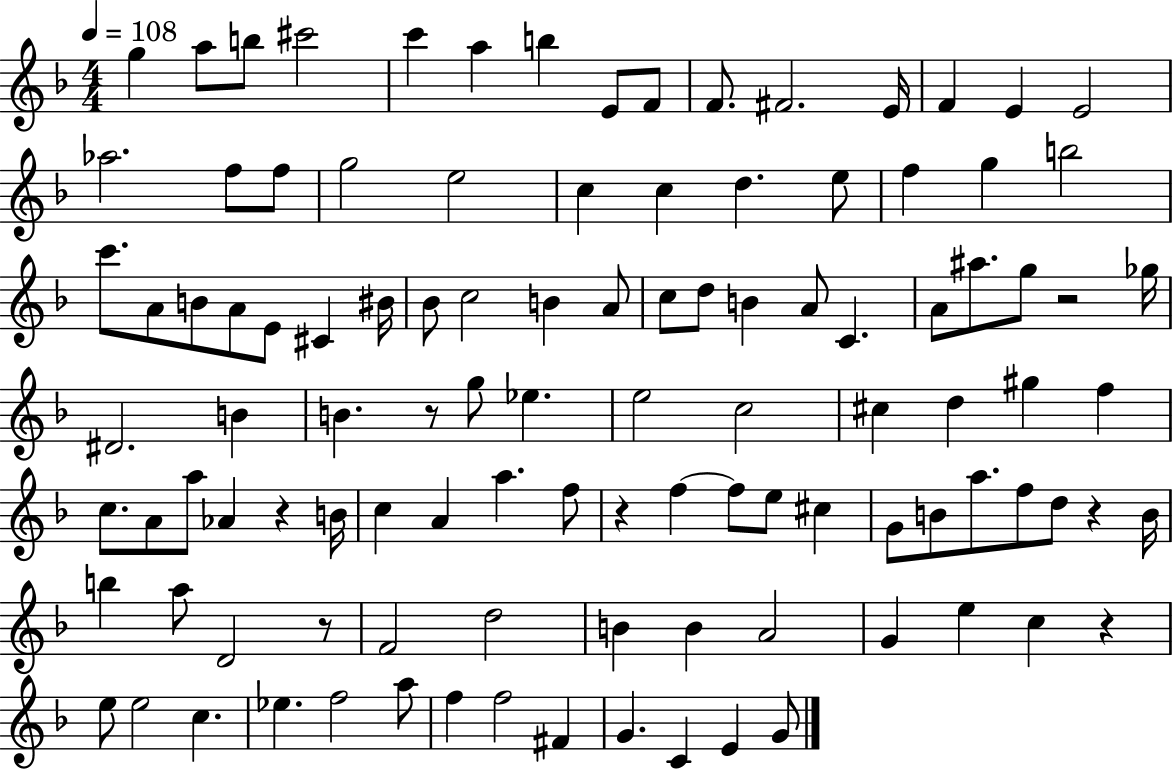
{
  \clef treble
  \numericTimeSignature
  \time 4/4
  \key f \major
  \tempo 4 = 108
  g''4 a''8 b''8 cis'''2 | c'''4 a''4 b''4 e'8 f'8 | f'8. fis'2. e'16 | f'4 e'4 e'2 | \break aes''2. f''8 f''8 | g''2 e''2 | c''4 c''4 d''4. e''8 | f''4 g''4 b''2 | \break c'''8. a'8 b'8 a'8 e'8 cis'4 bis'16 | bes'8 c''2 b'4 a'8 | c''8 d''8 b'4 a'8 c'4. | a'8 ais''8. g''8 r2 ges''16 | \break dis'2. b'4 | b'4. r8 g''8 ees''4. | e''2 c''2 | cis''4 d''4 gis''4 f''4 | \break c''8. a'8 a''8 aes'4 r4 b'16 | c''4 a'4 a''4. f''8 | r4 f''4~ f''8 e''8 cis''4 | g'8 b'8 a''8. f''8 d''8 r4 b'16 | \break b''4 a''8 d'2 r8 | f'2 d''2 | b'4 b'4 a'2 | g'4 e''4 c''4 r4 | \break e''8 e''2 c''4. | ees''4. f''2 a''8 | f''4 f''2 fis'4 | g'4. c'4 e'4 g'8 | \break \bar "|."
}